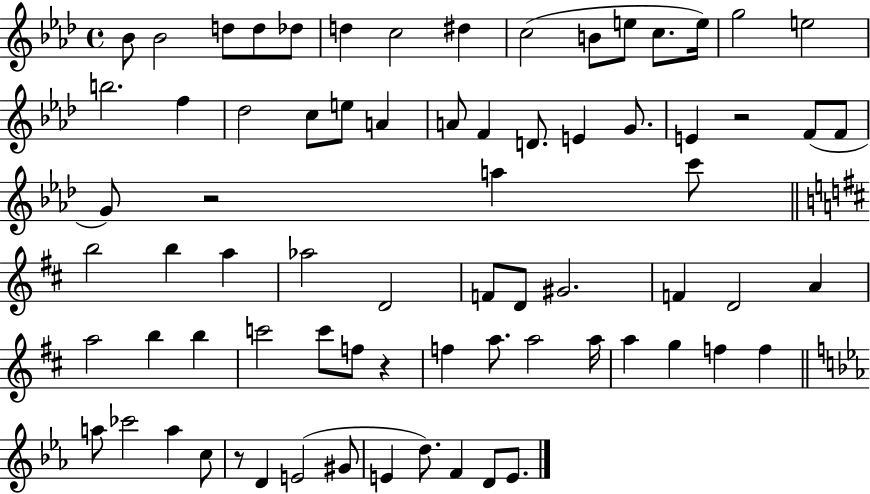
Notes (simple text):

Bb4/e Bb4/h D5/e D5/e Db5/e D5/q C5/h D#5/q C5/h B4/e E5/e C5/e. E5/s G5/h E5/h B5/h. F5/q Db5/h C5/e E5/e A4/q A4/e F4/q D4/e. E4/q G4/e. E4/q R/h F4/e F4/e G4/e R/h A5/q C6/e B5/h B5/q A5/q Ab5/h D4/h F4/e D4/e G#4/h. F4/q D4/h A4/q A5/h B5/q B5/q C6/h C6/e F5/e R/q F5/q A5/e. A5/h A5/s A5/q G5/q F5/q F5/q A5/e Cb6/h A5/q C5/e R/e D4/q E4/h G#4/e E4/q D5/e. F4/q D4/e E4/e.